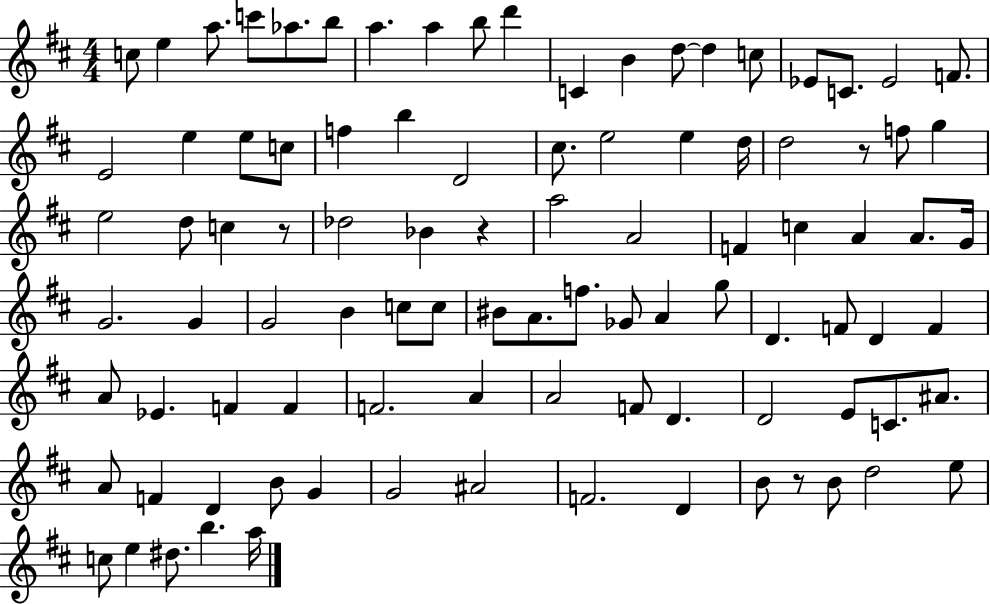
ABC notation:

X:1
T:
M:4/4
L:1/8
K:D
=c e2 a3/2 =c' _a3/2 b | a3 a2 b d'2 | =C2 B2 d- d2 =c | _E =C3/2 _E4 =F3/2 |
E4 e2 e =c | =f2 b2 D4 | c3/2 e4 e2 d/2 | d4 z =f g2 |
e4 d =c2 z | _d4 _B2 z2 | a4 A4 | =F2 =c2 A2 A3/2 G/2 |
G6 G2 | G4 B2 =c =c | ^B A3/2 =f3/2 _G A2 =g | D3 =F D2 =F2 |
A _E3 =F2 =F2 | =F6 A2 | A4 =F D3 | D4 E =C3/2 ^A3/2 |
A =F2 D2 B G2 | G4 ^A4 | =F6 D2 | B z B d4 e |
=c e2 ^d3/2 b3 a/2 |]